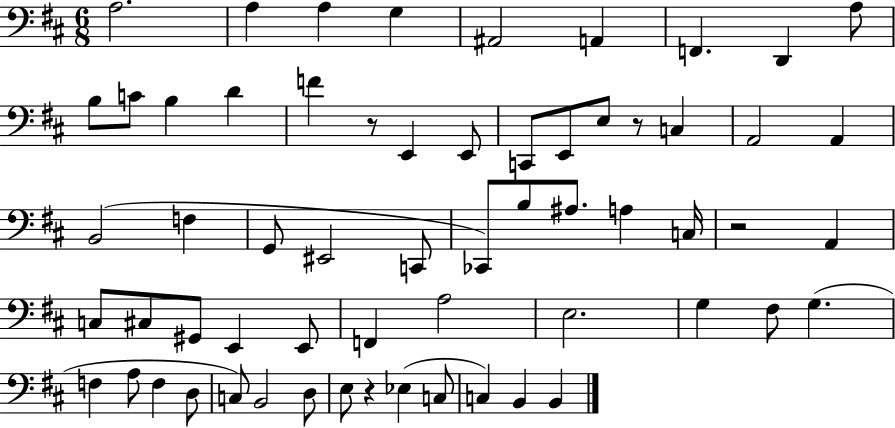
A3/h. A3/q A3/q G3/q A#2/h A2/q F2/q. D2/q A3/e B3/e C4/e B3/q D4/q F4/q R/e E2/q E2/e C2/e E2/e E3/e R/e C3/q A2/h A2/q B2/h F3/q G2/e E#2/h C2/e Cb2/e B3/e A#3/e. A3/q C3/s R/h A2/q C3/e C#3/e G#2/e E2/q E2/e F2/q A3/h E3/h. G3/q F#3/e G3/q. F3/q A3/e F3/q D3/e C3/e B2/h D3/e E3/e R/q Eb3/q C3/e C3/q B2/q B2/q